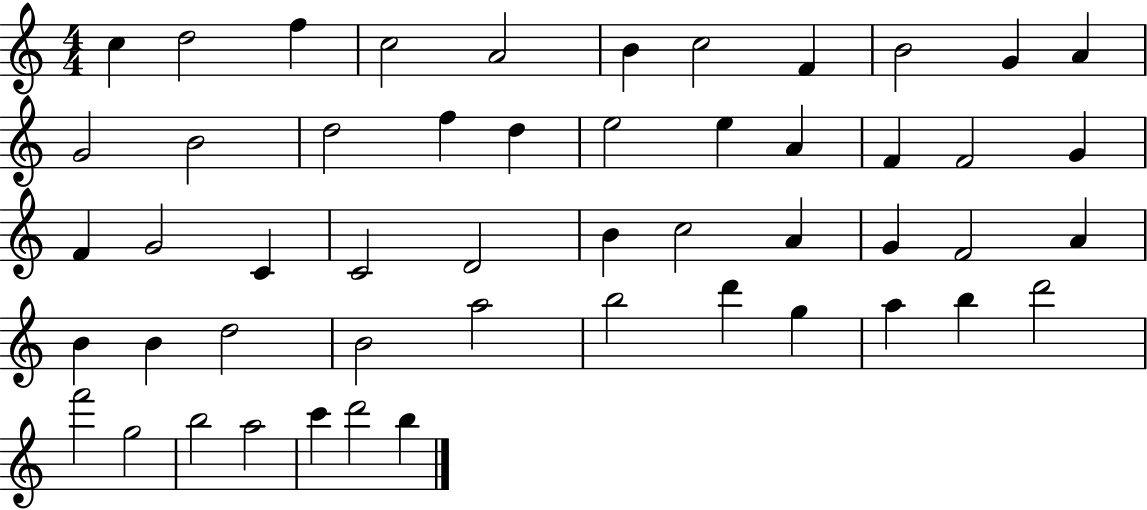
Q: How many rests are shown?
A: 0